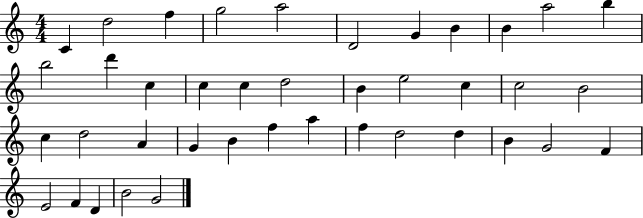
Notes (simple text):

C4/q D5/h F5/q G5/h A5/h D4/h G4/q B4/q B4/q A5/h B5/q B5/h D6/q C5/q C5/q C5/q D5/h B4/q E5/h C5/q C5/h B4/h C5/q D5/h A4/q G4/q B4/q F5/q A5/q F5/q D5/h D5/q B4/q G4/h F4/q E4/h F4/q D4/q B4/h G4/h